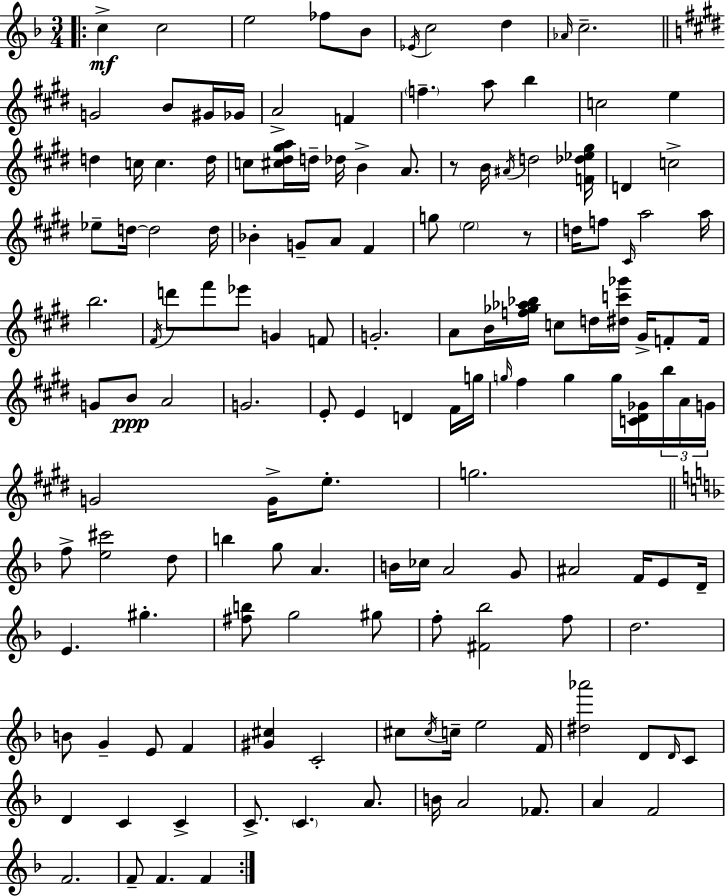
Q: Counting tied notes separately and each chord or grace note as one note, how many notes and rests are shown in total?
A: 145